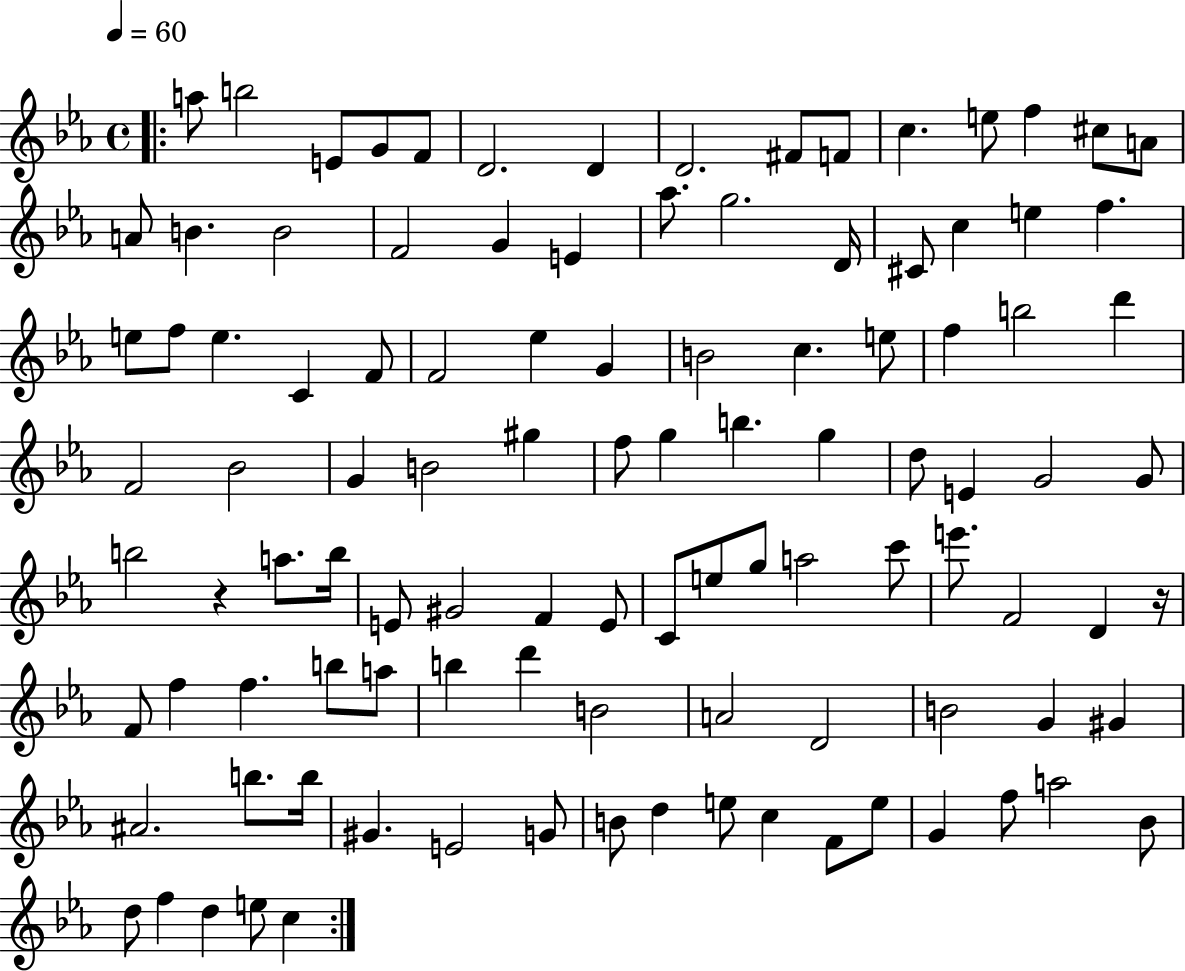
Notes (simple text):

A5/e B5/h E4/e G4/e F4/e D4/h. D4/q D4/h. F#4/e F4/e C5/q. E5/e F5/q C#5/e A4/e A4/e B4/q. B4/h F4/h G4/q E4/q Ab5/e. G5/h. D4/s C#4/e C5/q E5/q F5/q. E5/e F5/e E5/q. C4/q F4/e F4/h Eb5/q G4/q B4/h C5/q. E5/e F5/q B5/h D6/q F4/h Bb4/h G4/q B4/h G#5/q F5/e G5/q B5/q. G5/q D5/e E4/q G4/h G4/e B5/h R/q A5/e. B5/s E4/e G#4/h F4/q E4/e C4/e E5/e G5/e A5/h C6/e E6/e. F4/h D4/q R/s F4/e F5/q F5/q. B5/e A5/e B5/q D6/q B4/h A4/h D4/h B4/h G4/q G#4/q A#4/h. B5/e. B5/s G#4/q. E4/h G4/e B4/e D5/q E5/e C5/q F4/e E5/e G4/q F5/e A5/h Bb4/e D5/e F5/q D5/q E5/e C5/q